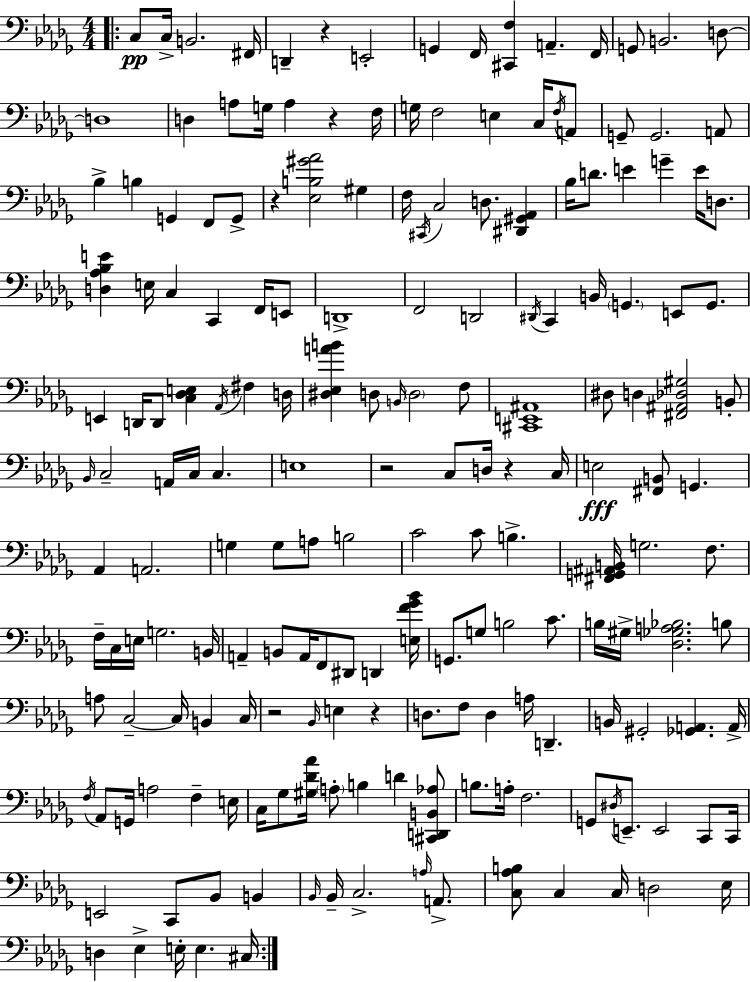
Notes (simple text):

C3/e C3/s B2/h. F#2/s D2/q R/q E2/h G2/q F2/s [C#2,F3]/q A2/q. F2/s G2/e B2/h. D3/e D3/w D3/q A3/e G3/s A3/q R/q F3/s G3/s F3/h E3/q C3/s {F3/s} A2/e G2/e G2/h. A2/e Bb3/q B3/q G2/q F2/e G2/e R/q [Eb3,B3,G#4,Ab4]/h G#3/q F3/s {C#2/s} C3/h D3/e. [D#2,G#2,Ab2]/q Bb3/s D4/e. E4/q G4/q E4/s D3/e. [D3,Ab3,Bb3,E4]/q E3/s C3/q C2/q F2/s E2/e D2/w F2/h D2/h {D#2/s} C2/q B2/s G2/q. E2/e G2/e. E2/q D2/s D2/e [C3,Db3,E3]/q {Ab2/s} F#3/q D3/s [D#3,Eb3,A4,B4]/q D3/e {B2/s} D3/h F3/e [C#2,E2,A#2]/w D#3/e D3/q [F#2,A#2,Db3,G#3]/h B2/e {Bb2/s} C3/h A2/s C3/s C3/q. E3/w R/h C3/e D3/s R/q C3/s E3/h [F#2,B2]/e G2/q. Ab2/q A2/h. G3/q G3/e A3/e B3/h C4/h C4/e B3/q. [F#2,G2,A#2,B2]/s G3/h. F3/e. F3/s C3/s E3/s G3/h. B2/s A2/q B2/e A2/s F2/e D#2/e D2/q [E3,F4,Gb4,Bb4]/s G2/e. G3/e B3/h C4/e. B3/s G#3/s [Db3,Gb3,A3,Bb3]/h. B3/e A3/e C3/h C3/s B2/q C3/s R/h {Bb2/s} E3/q R/q D3/e. F3/e D3/q A3/s D2/q. B2/s G#2/h [Gb2,A2]/q. A2/s {F3/s} Ab2/e G2/s A3/h F3/q E3/s C3/s Gb3/e [G#3,Db4,Ab4]/s A3/e B3/q D4/q [C#2,D2,B2,Ab3]/e B3/e. A3/s F3/h. G2/e {D#3/s} E2/e. E2/h C2/e C2/s E2/h C2/e Bb2/e B2/q {Bb2/s} Bb2/s C3/h. {A3/s} A2/e. [C3,Ab3,B3]/e C3/q C3/s D3/h Eb3/s D3/q Eb3/q E3/s E3/q. C#3/s